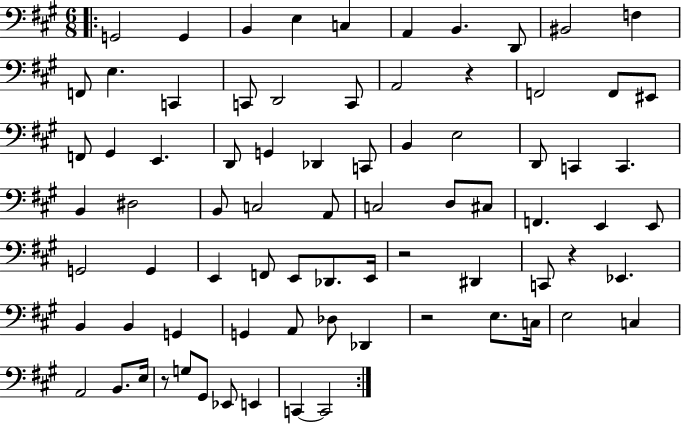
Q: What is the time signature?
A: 6/8